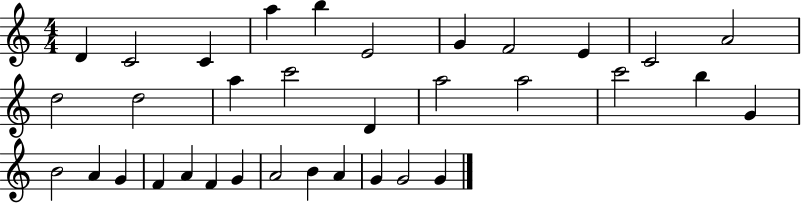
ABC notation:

X:1
T:
M:4/4
L:1/8
K:C
D2 C4 C2 | a2 b2 E4 | G2 F4 E2 | C4 A4 |
d4 d4 | a2 c'4 D2 | a4 a4 | c'4 b2 G2 |
B4 A2 G2 | F2 A2 F2 G2 | A4 B2 A2 | G2 G4 G2 |]